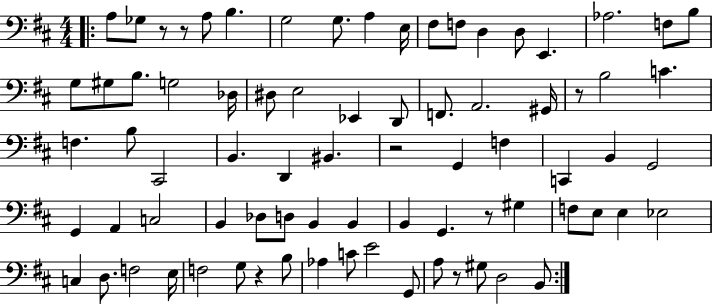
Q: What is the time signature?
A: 4/4